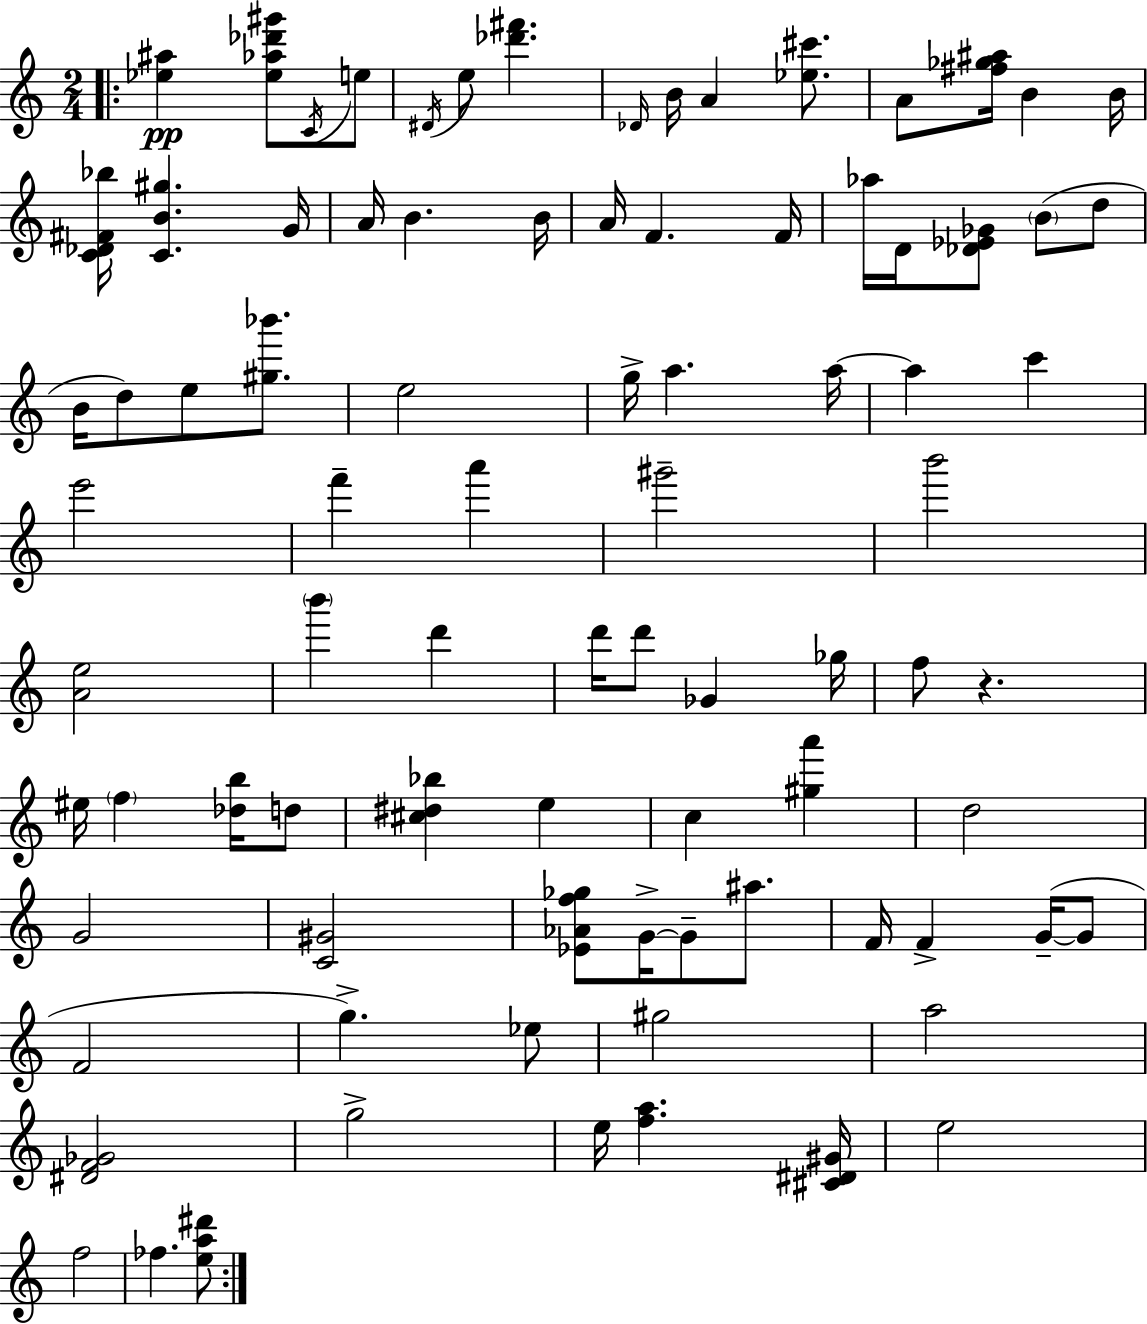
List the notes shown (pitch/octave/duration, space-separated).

[Eb5,A#5]/q [Eb5,Ab5,Db6,G#6]/e {C4/s} E5/e {D#4/s} E5/e [Db6,F#6]/q. {Db4/s} B4/s A4/q [Eb5,C#6]/e. A4/e [F#5,Gb5,A#5]/s B4/q B4/s [C4,Db4,F#4,Bb5]/s [C4,B4,G#5]/q. G4/s A4/s B4/q. B4/s A4/s F4/q. F4/s Ab5/s D4/s [Db4,Eb4,Gb4]/e B4/e D5/e B4/s D5/e E5/e [G#5,Bb6]/e. E5/h G5/s A5/q. A5/s A5/q C6/q E6/h F6/q A6/q G#6/h B6/h [A4,E5]/h B6/q D6/q D6/s D6/e Gb4/q Gb5/s F5/e R/q. E#5/s F5/q [Db5,B5]/s D5/e [C#5,D#5,Bb5]/q E5/q C5/q [G#5,A6]/q D5/h G4/h [C4,G#4]/h [Eb4,Ab4,F5,Gb5]/e G4/s G4/e A#5/e. F4/s F4/q G4/s G4/e F4/h G5/q. Eb5/e G#5/h A5/h [D#4,F4,Gb4]/h G5/h E5/s [F5,A5]/q. [C#4,D#4,G#4]/s E5/h F5/h Fb5/q. [E5,A5,D#6]/e